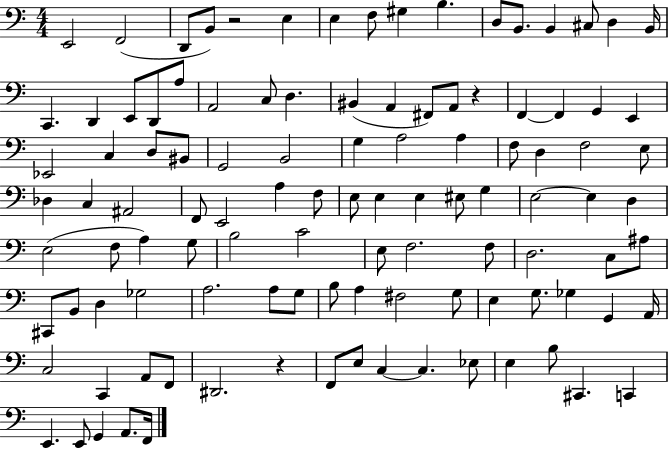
{
  \clef bass
  \numericTimeSignature
  \time 4/4
  \key c \major
  e,2 f,2( | d,8 b,8) r2 e4 | e4 f8 gis4 b4. | d8 b,8. b,4 cis8 d4 b,16 | \break c,4. d,4 e,8 d,8 a8 | a,2 c8 d4. | bis,4( a,4 fis,8) a,8 r4 | f,4~ f,4 g,4 e,4 | \break ees,2 c4 d8 bis,8 | g,2 b,2 | g4 a2 a4 | f8 d4 f2 e8 | \break des4 c4 ais,2 | f,8 e,2 a4 f8 | e8 e4 e4 eis8 g4 | e2~ e4 d4 | \break e2( f8 a4) g8 | b2 c'2 | e8 f2. f8 | d2. c8 ais8 | \break cis,8 b,8 d4 ges2 | a2. a8 g8 | b8 a4 fis2 g8 | e4 g8. ges4 g,4 a,16 | \break c2 c,4 a,8 f,8 | dis,2. r4 | f,8 e8 c4~ c4. ees8 | e4 b8 cis,4. c,4 | \break e,4. e,8 g,4 a,8. f,16 | \bar "|."
}